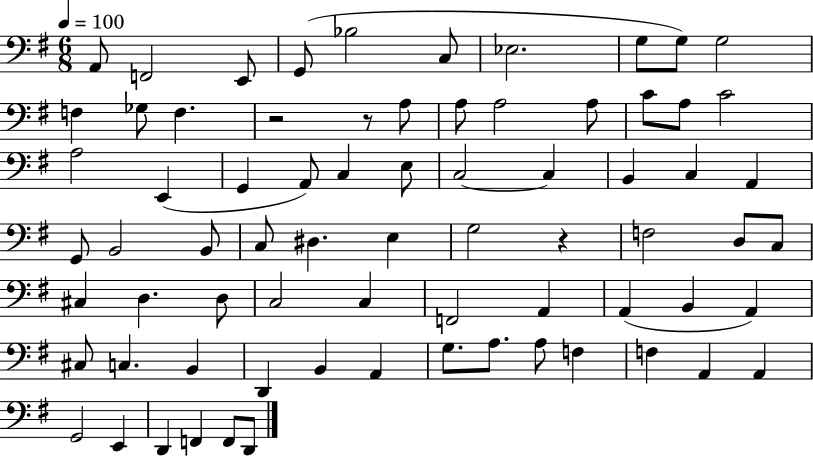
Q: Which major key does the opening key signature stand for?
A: G major